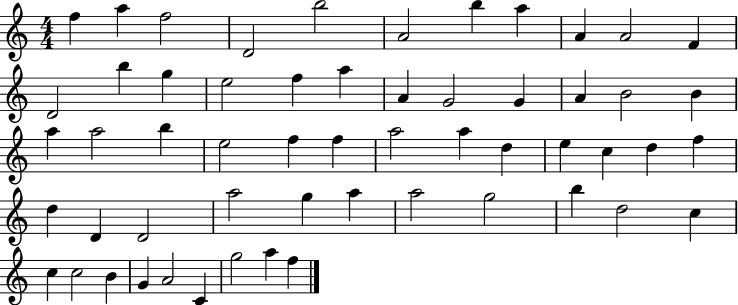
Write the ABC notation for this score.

X:1
T:
M:4/4
L:1/8
K:C
f2 a2 f4 | D4 b4 | A4 b2 a2 | A2 A4 F2 |
D4 b2 g2 | e4 f2 a2 | A2 G4 G2 | A2 B4 B2 |
a2 a4 b2 | e4 f2 f2 | a4 a2 d2 | e2 c2 d2 f2 |
d2 D2 D4 | a4 g2 a2 | a4 g4 | b2 d4 c2 |
c2 c4 B2 | G2 A4 C2 | g4 a2 f2 |]